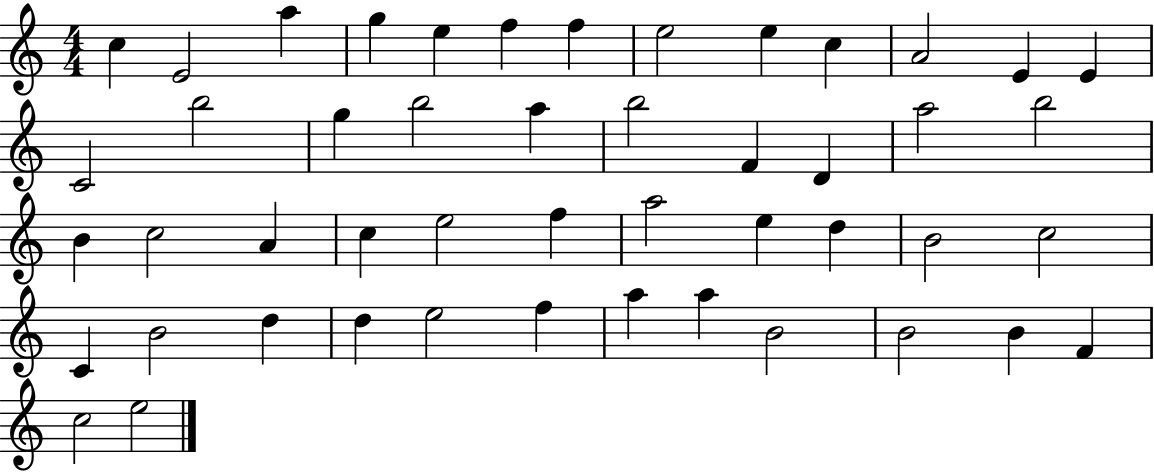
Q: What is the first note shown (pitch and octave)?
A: C5